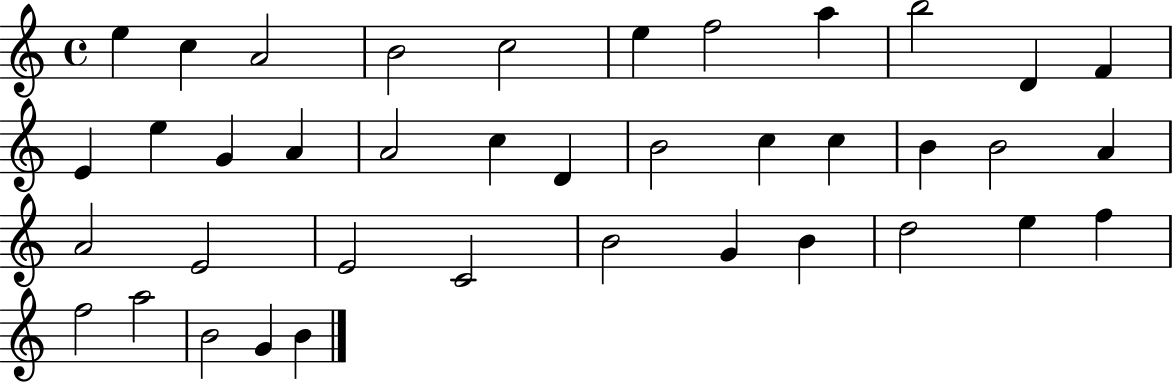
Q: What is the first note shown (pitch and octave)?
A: E5